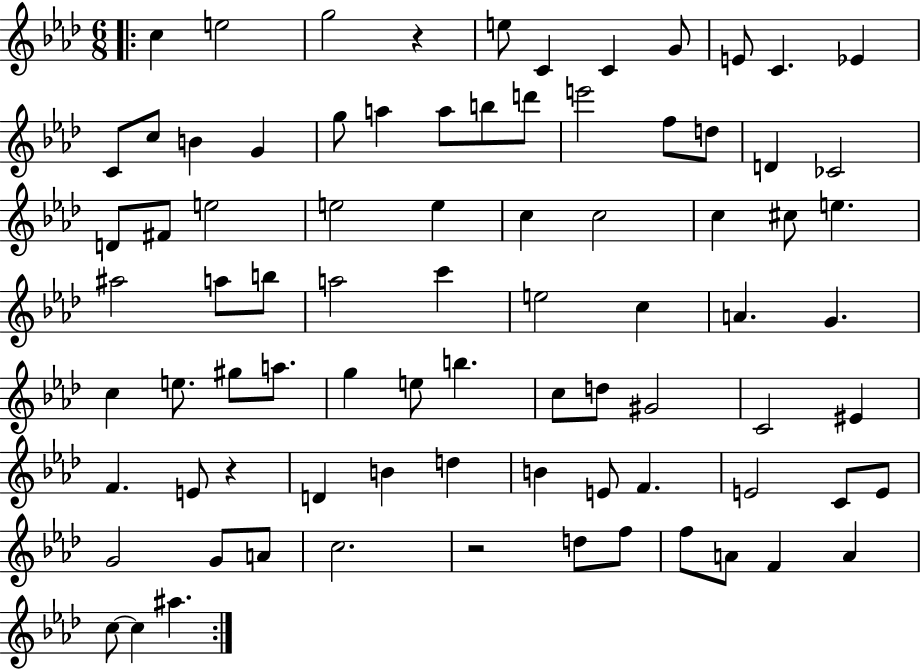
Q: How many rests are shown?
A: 3